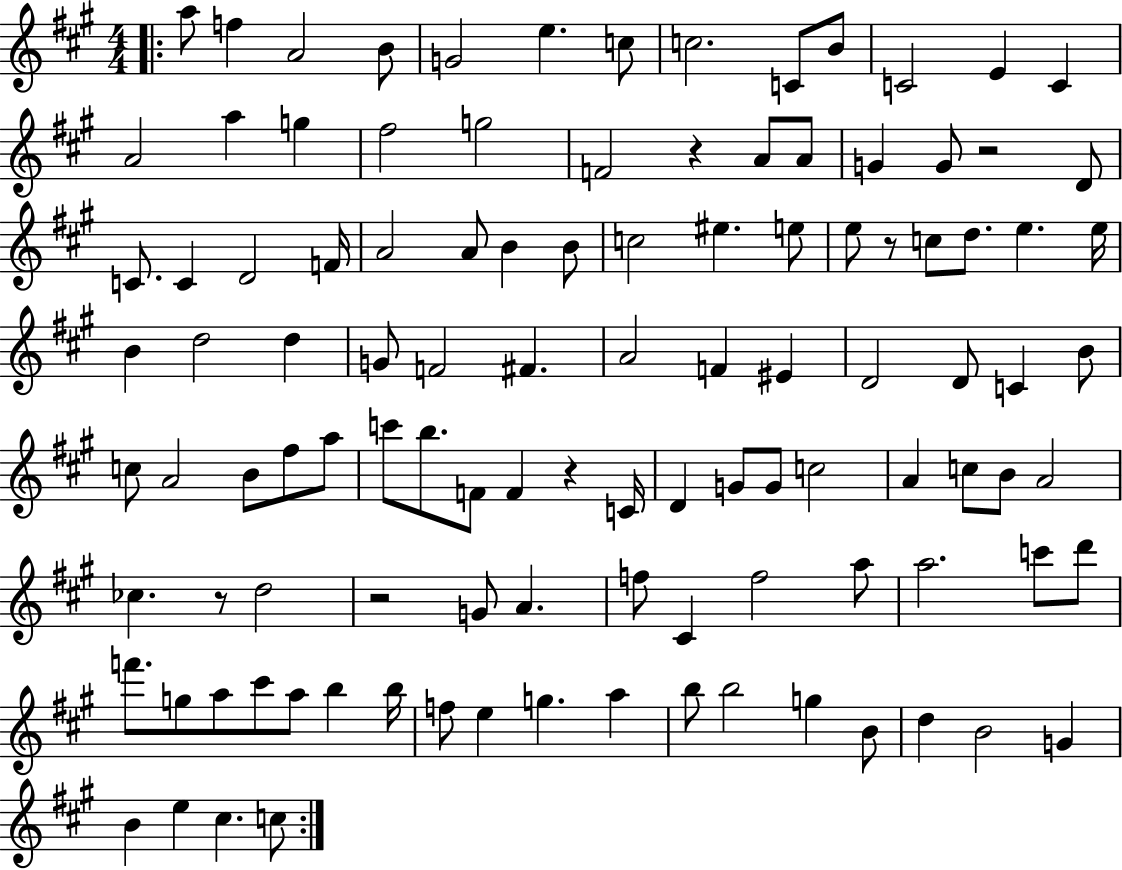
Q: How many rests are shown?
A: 6